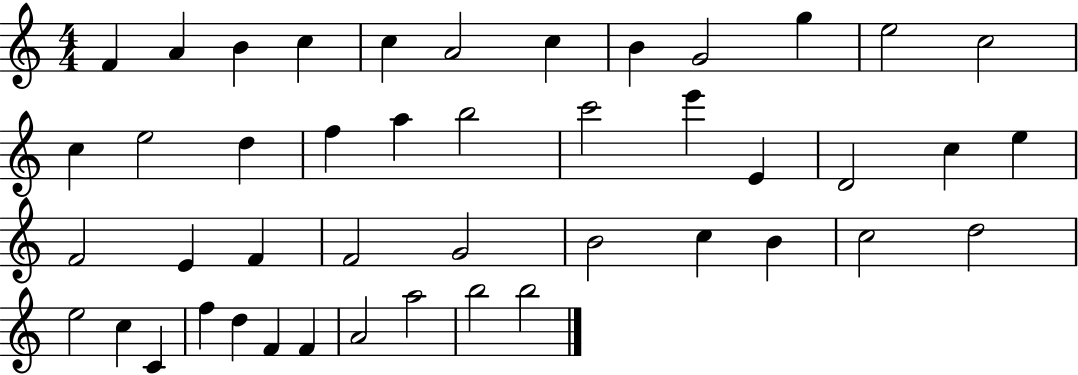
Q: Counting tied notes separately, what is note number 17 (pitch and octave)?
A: A5